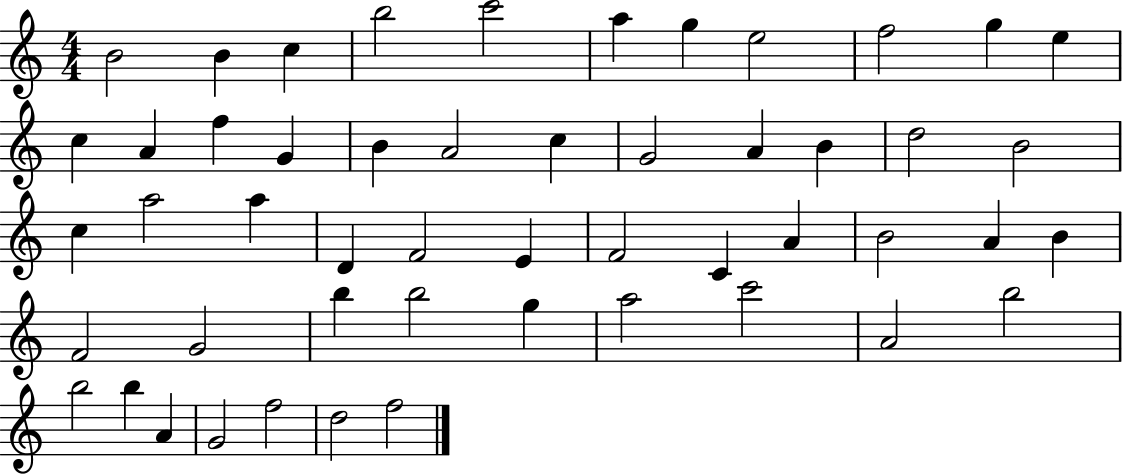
B4/h B4/q C5/q B5/h C6/h A5/q G5/q E5/h F5/h G5/q E5/q C5/q A4/q F5/q G4/q B4/q A4/h C5/q G4/h A4/q B4/q D5/h B4/h C5/q A5/h A5/q D4/q F4/h E4/q F4/h C4/q A4/q B4/h A4/q B4/q F4/h G4/h B5/q B5/h G5/q A5/h C6/h A4/h B5/h B5/h B5/q A4/q G4/h F5/h D5/h F5/h